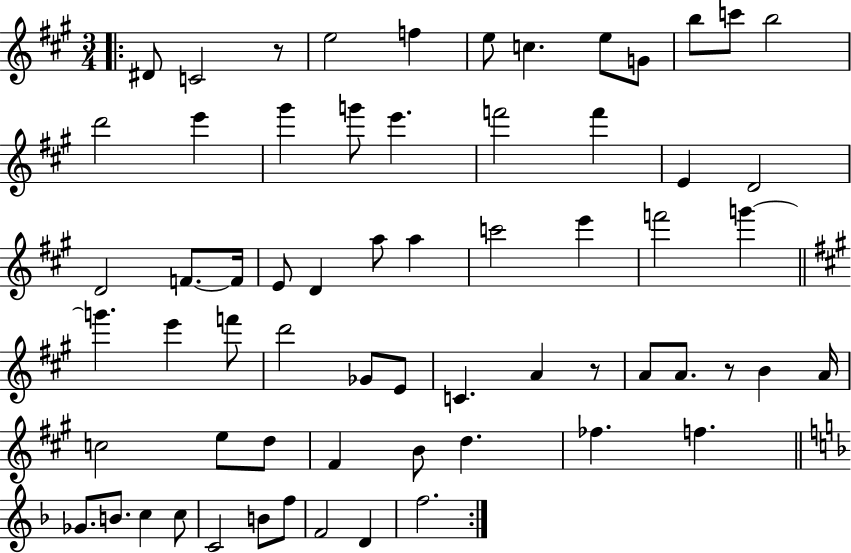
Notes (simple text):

D#4/e C4/h R/e E5/h F5/q E5/e C5/q. E5/e G4/e B5/e C6/e B5/h D6/h E6/q G#6/q G6/e E6/q. F6/h F6/q E4/q D4/h D4/h F4/e. F4/s E4/e D4/q A5/e A5/q C6/h E6/q F6/h G6/q G6/q. E6/q F6/e D6/h Gb4/e E4/e C4/q. A4/q R/e A4/e A4/e. R/e B4/q A4/s C5/h E5/e D5/e F#4/q B4/e D5/q. Fb5/q. F5/q. Gb4/e. B4/e. C5/q C5/e C4/h B4/e F5/e F4/h D4/q F5/h.